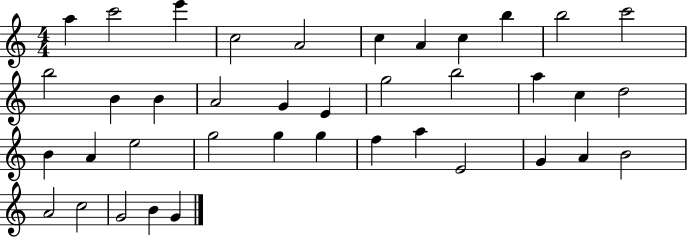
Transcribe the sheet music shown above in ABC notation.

X:1
T:
M:4/4
L:1/8
K:C
a2 c'4 e'2 | c4 A4 | c2 A2 c2 b2 | b4 c'4 |
b4 B2 B2 | A4 G2 E2 | g4 b4 | a2 c2 d4 |
B2 A2 e4 | g4 g2 g2 | f2 a2 E4 | G2 A2 B4 |
A4 c4 | G4 B2 G2 |]